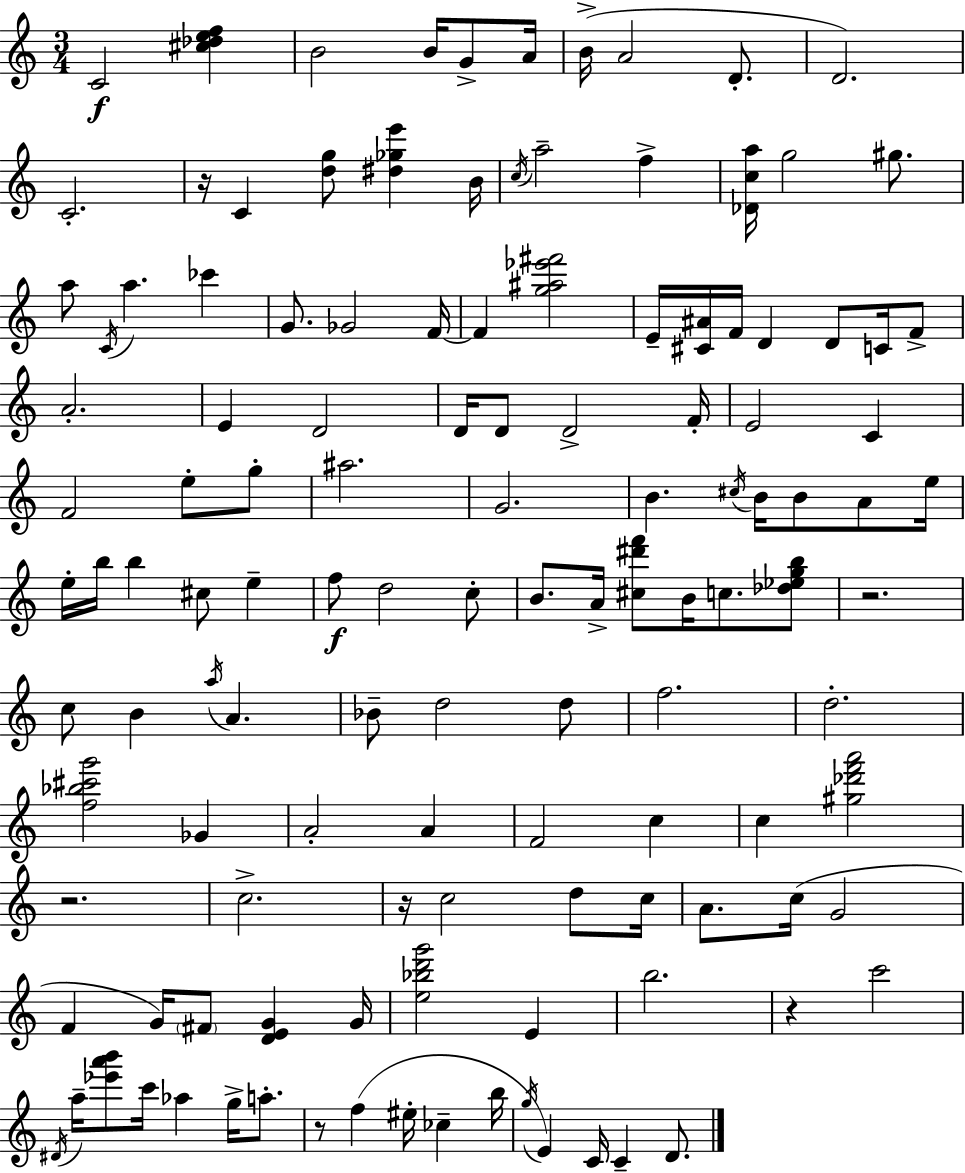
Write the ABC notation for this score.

X:1
T:
M:3/4
L:1/8
K:Am
!f!C4 [^c_def]2 | B4 B/2 !accent!G A/2 | (!accent!B/2 A4 .D3/2 | D6) |
.C6 | z/2 C2 [dg] [^d_ge']2 B/2 | {/c/2} !tenuto!a4 !accent!f2 | [_Dca]/2 g4 ^g3/2 |
a {/C/2} a3 _c'2 | G3/2 _G4 F/2- | F2 [g^a_e'^f']4 | !tenuto!E/2 [^C^A]/2 F/2 D2 D =C/2 !accent!F |
.A6 | E2 D4 | D/2 D !accent!D4 .F/2 | E4 C2 |
F4 .e .g | ^a6 | G6 | B3 {/^c/2} B/2 B A e/2 |
.e/2 b/2 b2 ^c !tenuto!e2 | !f!f d4 .c | B3/2 !accent!A/2 [^c^d'f'] B/2 =c3/2 [_d_egb] | z6 |
c B2 {/a/2} A3 | !tenuto!_B d4 d | f6 | .d6 |
[f_b^c'g']4 _G2 | .A4 A2 | F4 c2 | c2 [^g_d'f'a']4 |
z6 | !accent!c6 | z/2 c4 d c/2 | A3/2 (c/2 G4 |
F2 G/2) ^F [DEG]2 G/2 | [e_bd'g']4 E2 | b6 | z2 c'4 |
{/^D/2} !tenuto!a/2 [_e'a'b'] c'/2 _a2 !accent!g/2 .=a3/2 | z (f2 .^e/2 !tenuto!_c2 b/2 | {/g/2} E2) C/2 !tenuto!C2 D3/2 |]